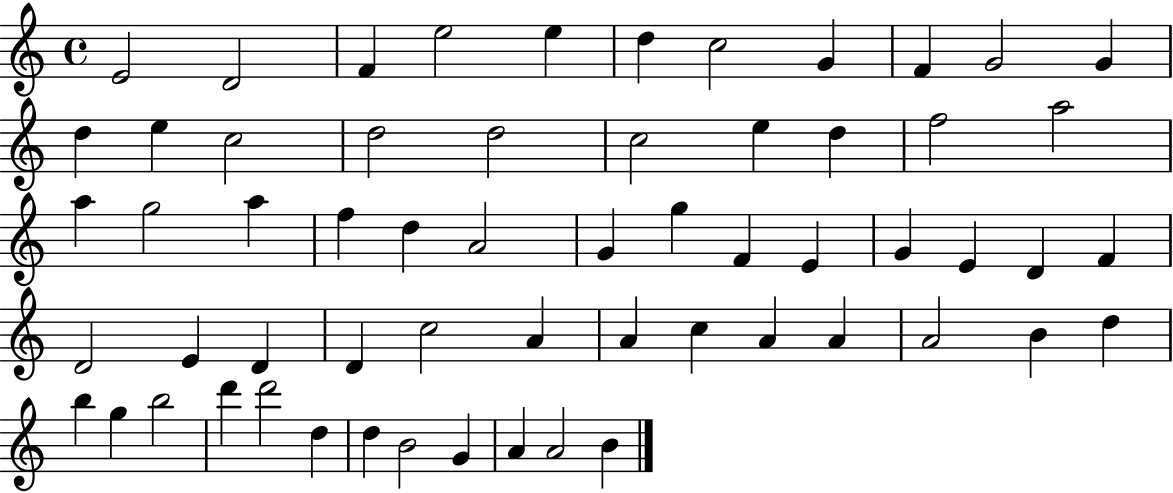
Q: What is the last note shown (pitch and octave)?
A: B4